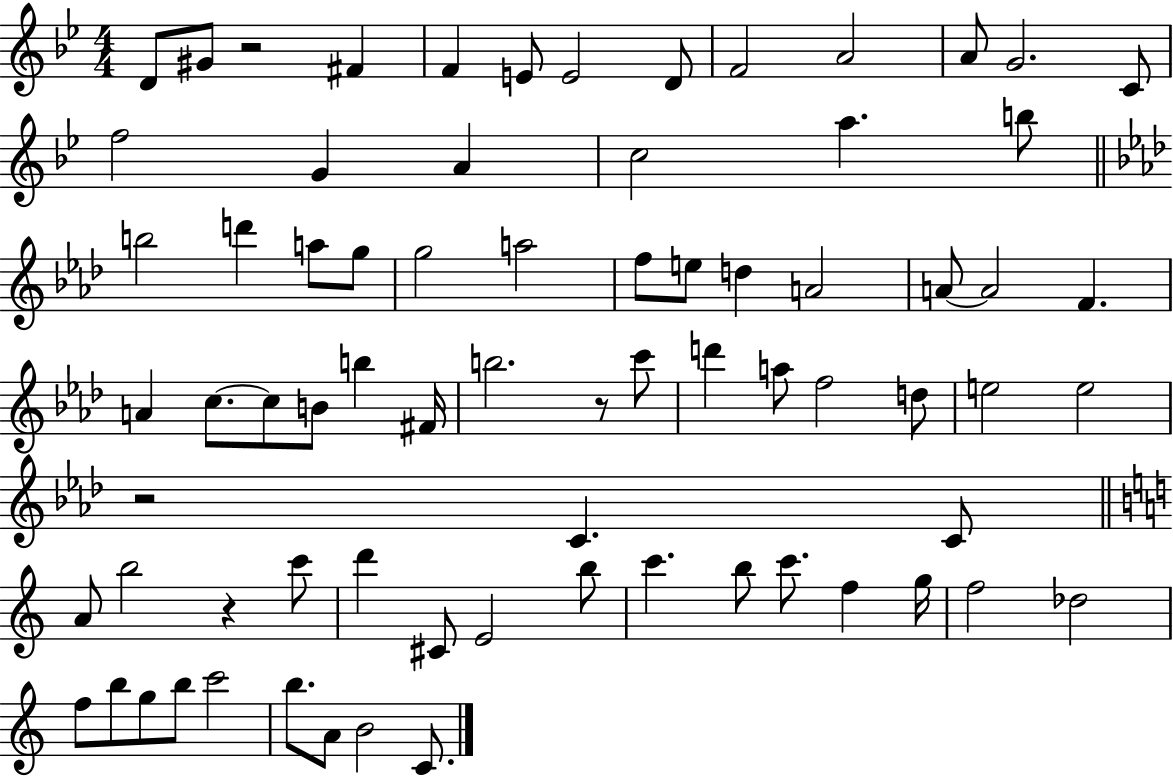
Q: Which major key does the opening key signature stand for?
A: Bb major